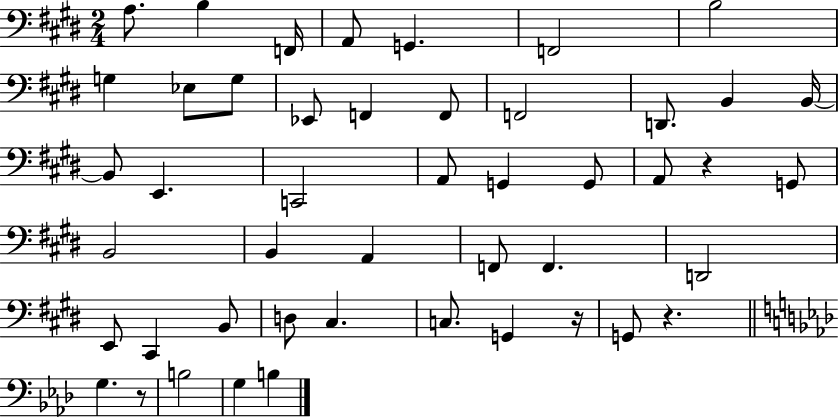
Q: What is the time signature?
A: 2/4